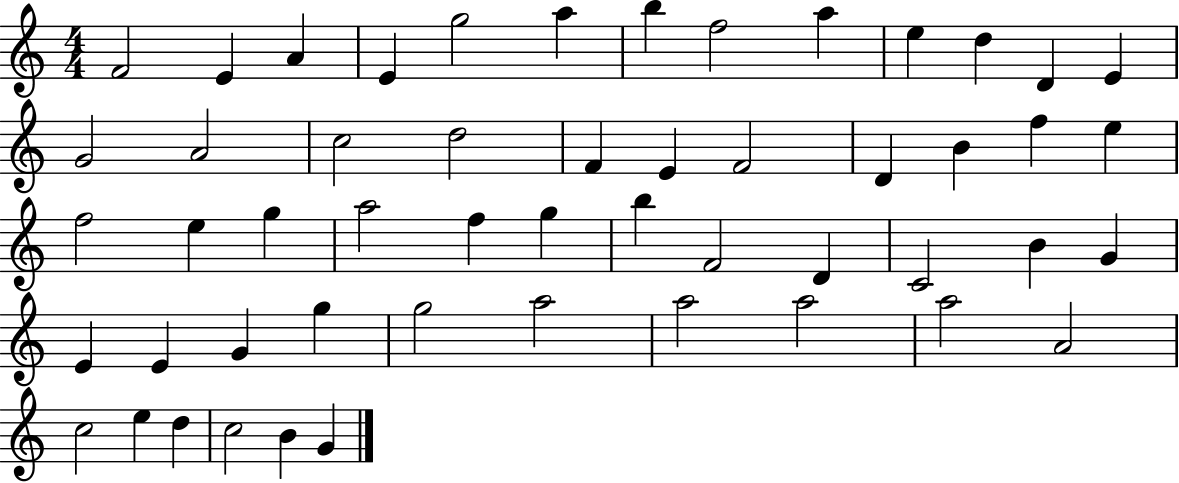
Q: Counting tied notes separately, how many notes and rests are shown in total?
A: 52